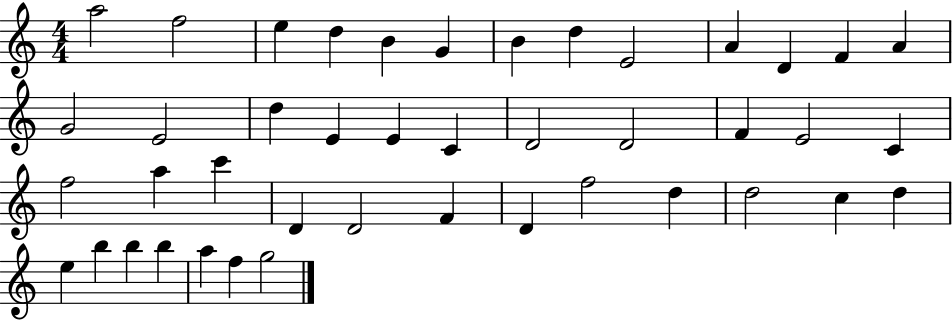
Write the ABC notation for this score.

X:1
T:
M:4/4
L:1/8
K:C
a4 f4 | e2 d2 B2 G2 | B2 d2 E4 | A2 D2 F2 A2 |
G4 E4 | d2 E2 E2 C2 | D4 D4 | F2 E4 C2 |
f4 a2 c'2 | D2 D4 F2 | D2 f4 d2 | d4 c2 d2 |
e2 b2 b2 b2 | a2 f2 g4 |]